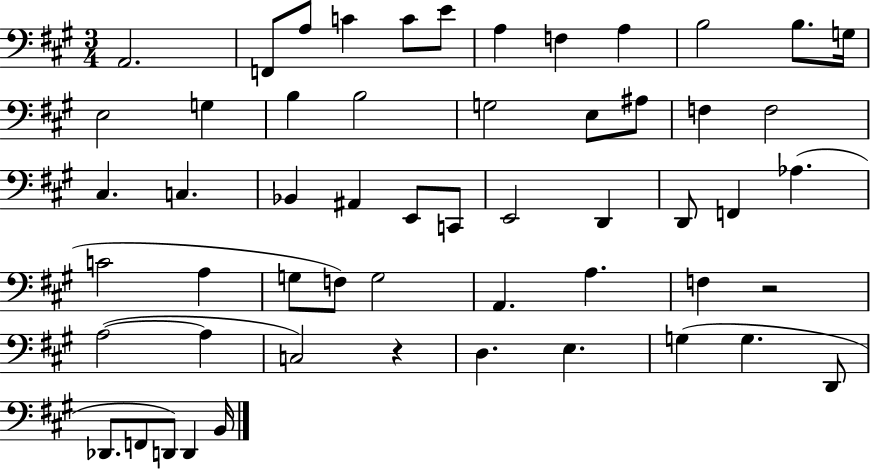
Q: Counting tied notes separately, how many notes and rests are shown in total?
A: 55